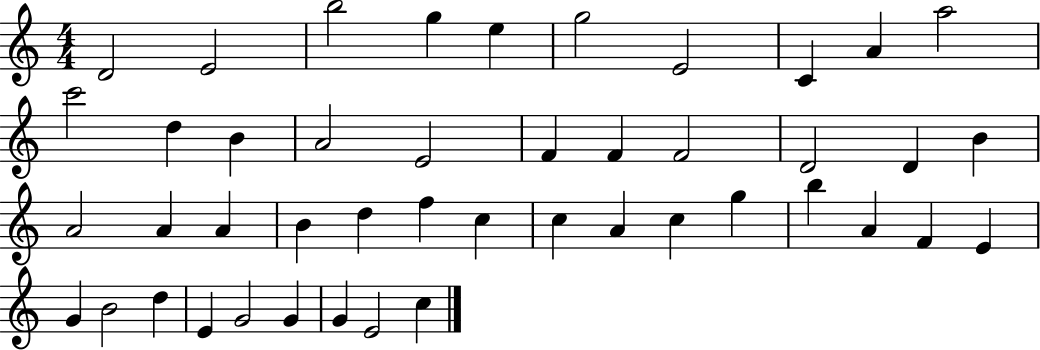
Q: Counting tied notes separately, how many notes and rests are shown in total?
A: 45